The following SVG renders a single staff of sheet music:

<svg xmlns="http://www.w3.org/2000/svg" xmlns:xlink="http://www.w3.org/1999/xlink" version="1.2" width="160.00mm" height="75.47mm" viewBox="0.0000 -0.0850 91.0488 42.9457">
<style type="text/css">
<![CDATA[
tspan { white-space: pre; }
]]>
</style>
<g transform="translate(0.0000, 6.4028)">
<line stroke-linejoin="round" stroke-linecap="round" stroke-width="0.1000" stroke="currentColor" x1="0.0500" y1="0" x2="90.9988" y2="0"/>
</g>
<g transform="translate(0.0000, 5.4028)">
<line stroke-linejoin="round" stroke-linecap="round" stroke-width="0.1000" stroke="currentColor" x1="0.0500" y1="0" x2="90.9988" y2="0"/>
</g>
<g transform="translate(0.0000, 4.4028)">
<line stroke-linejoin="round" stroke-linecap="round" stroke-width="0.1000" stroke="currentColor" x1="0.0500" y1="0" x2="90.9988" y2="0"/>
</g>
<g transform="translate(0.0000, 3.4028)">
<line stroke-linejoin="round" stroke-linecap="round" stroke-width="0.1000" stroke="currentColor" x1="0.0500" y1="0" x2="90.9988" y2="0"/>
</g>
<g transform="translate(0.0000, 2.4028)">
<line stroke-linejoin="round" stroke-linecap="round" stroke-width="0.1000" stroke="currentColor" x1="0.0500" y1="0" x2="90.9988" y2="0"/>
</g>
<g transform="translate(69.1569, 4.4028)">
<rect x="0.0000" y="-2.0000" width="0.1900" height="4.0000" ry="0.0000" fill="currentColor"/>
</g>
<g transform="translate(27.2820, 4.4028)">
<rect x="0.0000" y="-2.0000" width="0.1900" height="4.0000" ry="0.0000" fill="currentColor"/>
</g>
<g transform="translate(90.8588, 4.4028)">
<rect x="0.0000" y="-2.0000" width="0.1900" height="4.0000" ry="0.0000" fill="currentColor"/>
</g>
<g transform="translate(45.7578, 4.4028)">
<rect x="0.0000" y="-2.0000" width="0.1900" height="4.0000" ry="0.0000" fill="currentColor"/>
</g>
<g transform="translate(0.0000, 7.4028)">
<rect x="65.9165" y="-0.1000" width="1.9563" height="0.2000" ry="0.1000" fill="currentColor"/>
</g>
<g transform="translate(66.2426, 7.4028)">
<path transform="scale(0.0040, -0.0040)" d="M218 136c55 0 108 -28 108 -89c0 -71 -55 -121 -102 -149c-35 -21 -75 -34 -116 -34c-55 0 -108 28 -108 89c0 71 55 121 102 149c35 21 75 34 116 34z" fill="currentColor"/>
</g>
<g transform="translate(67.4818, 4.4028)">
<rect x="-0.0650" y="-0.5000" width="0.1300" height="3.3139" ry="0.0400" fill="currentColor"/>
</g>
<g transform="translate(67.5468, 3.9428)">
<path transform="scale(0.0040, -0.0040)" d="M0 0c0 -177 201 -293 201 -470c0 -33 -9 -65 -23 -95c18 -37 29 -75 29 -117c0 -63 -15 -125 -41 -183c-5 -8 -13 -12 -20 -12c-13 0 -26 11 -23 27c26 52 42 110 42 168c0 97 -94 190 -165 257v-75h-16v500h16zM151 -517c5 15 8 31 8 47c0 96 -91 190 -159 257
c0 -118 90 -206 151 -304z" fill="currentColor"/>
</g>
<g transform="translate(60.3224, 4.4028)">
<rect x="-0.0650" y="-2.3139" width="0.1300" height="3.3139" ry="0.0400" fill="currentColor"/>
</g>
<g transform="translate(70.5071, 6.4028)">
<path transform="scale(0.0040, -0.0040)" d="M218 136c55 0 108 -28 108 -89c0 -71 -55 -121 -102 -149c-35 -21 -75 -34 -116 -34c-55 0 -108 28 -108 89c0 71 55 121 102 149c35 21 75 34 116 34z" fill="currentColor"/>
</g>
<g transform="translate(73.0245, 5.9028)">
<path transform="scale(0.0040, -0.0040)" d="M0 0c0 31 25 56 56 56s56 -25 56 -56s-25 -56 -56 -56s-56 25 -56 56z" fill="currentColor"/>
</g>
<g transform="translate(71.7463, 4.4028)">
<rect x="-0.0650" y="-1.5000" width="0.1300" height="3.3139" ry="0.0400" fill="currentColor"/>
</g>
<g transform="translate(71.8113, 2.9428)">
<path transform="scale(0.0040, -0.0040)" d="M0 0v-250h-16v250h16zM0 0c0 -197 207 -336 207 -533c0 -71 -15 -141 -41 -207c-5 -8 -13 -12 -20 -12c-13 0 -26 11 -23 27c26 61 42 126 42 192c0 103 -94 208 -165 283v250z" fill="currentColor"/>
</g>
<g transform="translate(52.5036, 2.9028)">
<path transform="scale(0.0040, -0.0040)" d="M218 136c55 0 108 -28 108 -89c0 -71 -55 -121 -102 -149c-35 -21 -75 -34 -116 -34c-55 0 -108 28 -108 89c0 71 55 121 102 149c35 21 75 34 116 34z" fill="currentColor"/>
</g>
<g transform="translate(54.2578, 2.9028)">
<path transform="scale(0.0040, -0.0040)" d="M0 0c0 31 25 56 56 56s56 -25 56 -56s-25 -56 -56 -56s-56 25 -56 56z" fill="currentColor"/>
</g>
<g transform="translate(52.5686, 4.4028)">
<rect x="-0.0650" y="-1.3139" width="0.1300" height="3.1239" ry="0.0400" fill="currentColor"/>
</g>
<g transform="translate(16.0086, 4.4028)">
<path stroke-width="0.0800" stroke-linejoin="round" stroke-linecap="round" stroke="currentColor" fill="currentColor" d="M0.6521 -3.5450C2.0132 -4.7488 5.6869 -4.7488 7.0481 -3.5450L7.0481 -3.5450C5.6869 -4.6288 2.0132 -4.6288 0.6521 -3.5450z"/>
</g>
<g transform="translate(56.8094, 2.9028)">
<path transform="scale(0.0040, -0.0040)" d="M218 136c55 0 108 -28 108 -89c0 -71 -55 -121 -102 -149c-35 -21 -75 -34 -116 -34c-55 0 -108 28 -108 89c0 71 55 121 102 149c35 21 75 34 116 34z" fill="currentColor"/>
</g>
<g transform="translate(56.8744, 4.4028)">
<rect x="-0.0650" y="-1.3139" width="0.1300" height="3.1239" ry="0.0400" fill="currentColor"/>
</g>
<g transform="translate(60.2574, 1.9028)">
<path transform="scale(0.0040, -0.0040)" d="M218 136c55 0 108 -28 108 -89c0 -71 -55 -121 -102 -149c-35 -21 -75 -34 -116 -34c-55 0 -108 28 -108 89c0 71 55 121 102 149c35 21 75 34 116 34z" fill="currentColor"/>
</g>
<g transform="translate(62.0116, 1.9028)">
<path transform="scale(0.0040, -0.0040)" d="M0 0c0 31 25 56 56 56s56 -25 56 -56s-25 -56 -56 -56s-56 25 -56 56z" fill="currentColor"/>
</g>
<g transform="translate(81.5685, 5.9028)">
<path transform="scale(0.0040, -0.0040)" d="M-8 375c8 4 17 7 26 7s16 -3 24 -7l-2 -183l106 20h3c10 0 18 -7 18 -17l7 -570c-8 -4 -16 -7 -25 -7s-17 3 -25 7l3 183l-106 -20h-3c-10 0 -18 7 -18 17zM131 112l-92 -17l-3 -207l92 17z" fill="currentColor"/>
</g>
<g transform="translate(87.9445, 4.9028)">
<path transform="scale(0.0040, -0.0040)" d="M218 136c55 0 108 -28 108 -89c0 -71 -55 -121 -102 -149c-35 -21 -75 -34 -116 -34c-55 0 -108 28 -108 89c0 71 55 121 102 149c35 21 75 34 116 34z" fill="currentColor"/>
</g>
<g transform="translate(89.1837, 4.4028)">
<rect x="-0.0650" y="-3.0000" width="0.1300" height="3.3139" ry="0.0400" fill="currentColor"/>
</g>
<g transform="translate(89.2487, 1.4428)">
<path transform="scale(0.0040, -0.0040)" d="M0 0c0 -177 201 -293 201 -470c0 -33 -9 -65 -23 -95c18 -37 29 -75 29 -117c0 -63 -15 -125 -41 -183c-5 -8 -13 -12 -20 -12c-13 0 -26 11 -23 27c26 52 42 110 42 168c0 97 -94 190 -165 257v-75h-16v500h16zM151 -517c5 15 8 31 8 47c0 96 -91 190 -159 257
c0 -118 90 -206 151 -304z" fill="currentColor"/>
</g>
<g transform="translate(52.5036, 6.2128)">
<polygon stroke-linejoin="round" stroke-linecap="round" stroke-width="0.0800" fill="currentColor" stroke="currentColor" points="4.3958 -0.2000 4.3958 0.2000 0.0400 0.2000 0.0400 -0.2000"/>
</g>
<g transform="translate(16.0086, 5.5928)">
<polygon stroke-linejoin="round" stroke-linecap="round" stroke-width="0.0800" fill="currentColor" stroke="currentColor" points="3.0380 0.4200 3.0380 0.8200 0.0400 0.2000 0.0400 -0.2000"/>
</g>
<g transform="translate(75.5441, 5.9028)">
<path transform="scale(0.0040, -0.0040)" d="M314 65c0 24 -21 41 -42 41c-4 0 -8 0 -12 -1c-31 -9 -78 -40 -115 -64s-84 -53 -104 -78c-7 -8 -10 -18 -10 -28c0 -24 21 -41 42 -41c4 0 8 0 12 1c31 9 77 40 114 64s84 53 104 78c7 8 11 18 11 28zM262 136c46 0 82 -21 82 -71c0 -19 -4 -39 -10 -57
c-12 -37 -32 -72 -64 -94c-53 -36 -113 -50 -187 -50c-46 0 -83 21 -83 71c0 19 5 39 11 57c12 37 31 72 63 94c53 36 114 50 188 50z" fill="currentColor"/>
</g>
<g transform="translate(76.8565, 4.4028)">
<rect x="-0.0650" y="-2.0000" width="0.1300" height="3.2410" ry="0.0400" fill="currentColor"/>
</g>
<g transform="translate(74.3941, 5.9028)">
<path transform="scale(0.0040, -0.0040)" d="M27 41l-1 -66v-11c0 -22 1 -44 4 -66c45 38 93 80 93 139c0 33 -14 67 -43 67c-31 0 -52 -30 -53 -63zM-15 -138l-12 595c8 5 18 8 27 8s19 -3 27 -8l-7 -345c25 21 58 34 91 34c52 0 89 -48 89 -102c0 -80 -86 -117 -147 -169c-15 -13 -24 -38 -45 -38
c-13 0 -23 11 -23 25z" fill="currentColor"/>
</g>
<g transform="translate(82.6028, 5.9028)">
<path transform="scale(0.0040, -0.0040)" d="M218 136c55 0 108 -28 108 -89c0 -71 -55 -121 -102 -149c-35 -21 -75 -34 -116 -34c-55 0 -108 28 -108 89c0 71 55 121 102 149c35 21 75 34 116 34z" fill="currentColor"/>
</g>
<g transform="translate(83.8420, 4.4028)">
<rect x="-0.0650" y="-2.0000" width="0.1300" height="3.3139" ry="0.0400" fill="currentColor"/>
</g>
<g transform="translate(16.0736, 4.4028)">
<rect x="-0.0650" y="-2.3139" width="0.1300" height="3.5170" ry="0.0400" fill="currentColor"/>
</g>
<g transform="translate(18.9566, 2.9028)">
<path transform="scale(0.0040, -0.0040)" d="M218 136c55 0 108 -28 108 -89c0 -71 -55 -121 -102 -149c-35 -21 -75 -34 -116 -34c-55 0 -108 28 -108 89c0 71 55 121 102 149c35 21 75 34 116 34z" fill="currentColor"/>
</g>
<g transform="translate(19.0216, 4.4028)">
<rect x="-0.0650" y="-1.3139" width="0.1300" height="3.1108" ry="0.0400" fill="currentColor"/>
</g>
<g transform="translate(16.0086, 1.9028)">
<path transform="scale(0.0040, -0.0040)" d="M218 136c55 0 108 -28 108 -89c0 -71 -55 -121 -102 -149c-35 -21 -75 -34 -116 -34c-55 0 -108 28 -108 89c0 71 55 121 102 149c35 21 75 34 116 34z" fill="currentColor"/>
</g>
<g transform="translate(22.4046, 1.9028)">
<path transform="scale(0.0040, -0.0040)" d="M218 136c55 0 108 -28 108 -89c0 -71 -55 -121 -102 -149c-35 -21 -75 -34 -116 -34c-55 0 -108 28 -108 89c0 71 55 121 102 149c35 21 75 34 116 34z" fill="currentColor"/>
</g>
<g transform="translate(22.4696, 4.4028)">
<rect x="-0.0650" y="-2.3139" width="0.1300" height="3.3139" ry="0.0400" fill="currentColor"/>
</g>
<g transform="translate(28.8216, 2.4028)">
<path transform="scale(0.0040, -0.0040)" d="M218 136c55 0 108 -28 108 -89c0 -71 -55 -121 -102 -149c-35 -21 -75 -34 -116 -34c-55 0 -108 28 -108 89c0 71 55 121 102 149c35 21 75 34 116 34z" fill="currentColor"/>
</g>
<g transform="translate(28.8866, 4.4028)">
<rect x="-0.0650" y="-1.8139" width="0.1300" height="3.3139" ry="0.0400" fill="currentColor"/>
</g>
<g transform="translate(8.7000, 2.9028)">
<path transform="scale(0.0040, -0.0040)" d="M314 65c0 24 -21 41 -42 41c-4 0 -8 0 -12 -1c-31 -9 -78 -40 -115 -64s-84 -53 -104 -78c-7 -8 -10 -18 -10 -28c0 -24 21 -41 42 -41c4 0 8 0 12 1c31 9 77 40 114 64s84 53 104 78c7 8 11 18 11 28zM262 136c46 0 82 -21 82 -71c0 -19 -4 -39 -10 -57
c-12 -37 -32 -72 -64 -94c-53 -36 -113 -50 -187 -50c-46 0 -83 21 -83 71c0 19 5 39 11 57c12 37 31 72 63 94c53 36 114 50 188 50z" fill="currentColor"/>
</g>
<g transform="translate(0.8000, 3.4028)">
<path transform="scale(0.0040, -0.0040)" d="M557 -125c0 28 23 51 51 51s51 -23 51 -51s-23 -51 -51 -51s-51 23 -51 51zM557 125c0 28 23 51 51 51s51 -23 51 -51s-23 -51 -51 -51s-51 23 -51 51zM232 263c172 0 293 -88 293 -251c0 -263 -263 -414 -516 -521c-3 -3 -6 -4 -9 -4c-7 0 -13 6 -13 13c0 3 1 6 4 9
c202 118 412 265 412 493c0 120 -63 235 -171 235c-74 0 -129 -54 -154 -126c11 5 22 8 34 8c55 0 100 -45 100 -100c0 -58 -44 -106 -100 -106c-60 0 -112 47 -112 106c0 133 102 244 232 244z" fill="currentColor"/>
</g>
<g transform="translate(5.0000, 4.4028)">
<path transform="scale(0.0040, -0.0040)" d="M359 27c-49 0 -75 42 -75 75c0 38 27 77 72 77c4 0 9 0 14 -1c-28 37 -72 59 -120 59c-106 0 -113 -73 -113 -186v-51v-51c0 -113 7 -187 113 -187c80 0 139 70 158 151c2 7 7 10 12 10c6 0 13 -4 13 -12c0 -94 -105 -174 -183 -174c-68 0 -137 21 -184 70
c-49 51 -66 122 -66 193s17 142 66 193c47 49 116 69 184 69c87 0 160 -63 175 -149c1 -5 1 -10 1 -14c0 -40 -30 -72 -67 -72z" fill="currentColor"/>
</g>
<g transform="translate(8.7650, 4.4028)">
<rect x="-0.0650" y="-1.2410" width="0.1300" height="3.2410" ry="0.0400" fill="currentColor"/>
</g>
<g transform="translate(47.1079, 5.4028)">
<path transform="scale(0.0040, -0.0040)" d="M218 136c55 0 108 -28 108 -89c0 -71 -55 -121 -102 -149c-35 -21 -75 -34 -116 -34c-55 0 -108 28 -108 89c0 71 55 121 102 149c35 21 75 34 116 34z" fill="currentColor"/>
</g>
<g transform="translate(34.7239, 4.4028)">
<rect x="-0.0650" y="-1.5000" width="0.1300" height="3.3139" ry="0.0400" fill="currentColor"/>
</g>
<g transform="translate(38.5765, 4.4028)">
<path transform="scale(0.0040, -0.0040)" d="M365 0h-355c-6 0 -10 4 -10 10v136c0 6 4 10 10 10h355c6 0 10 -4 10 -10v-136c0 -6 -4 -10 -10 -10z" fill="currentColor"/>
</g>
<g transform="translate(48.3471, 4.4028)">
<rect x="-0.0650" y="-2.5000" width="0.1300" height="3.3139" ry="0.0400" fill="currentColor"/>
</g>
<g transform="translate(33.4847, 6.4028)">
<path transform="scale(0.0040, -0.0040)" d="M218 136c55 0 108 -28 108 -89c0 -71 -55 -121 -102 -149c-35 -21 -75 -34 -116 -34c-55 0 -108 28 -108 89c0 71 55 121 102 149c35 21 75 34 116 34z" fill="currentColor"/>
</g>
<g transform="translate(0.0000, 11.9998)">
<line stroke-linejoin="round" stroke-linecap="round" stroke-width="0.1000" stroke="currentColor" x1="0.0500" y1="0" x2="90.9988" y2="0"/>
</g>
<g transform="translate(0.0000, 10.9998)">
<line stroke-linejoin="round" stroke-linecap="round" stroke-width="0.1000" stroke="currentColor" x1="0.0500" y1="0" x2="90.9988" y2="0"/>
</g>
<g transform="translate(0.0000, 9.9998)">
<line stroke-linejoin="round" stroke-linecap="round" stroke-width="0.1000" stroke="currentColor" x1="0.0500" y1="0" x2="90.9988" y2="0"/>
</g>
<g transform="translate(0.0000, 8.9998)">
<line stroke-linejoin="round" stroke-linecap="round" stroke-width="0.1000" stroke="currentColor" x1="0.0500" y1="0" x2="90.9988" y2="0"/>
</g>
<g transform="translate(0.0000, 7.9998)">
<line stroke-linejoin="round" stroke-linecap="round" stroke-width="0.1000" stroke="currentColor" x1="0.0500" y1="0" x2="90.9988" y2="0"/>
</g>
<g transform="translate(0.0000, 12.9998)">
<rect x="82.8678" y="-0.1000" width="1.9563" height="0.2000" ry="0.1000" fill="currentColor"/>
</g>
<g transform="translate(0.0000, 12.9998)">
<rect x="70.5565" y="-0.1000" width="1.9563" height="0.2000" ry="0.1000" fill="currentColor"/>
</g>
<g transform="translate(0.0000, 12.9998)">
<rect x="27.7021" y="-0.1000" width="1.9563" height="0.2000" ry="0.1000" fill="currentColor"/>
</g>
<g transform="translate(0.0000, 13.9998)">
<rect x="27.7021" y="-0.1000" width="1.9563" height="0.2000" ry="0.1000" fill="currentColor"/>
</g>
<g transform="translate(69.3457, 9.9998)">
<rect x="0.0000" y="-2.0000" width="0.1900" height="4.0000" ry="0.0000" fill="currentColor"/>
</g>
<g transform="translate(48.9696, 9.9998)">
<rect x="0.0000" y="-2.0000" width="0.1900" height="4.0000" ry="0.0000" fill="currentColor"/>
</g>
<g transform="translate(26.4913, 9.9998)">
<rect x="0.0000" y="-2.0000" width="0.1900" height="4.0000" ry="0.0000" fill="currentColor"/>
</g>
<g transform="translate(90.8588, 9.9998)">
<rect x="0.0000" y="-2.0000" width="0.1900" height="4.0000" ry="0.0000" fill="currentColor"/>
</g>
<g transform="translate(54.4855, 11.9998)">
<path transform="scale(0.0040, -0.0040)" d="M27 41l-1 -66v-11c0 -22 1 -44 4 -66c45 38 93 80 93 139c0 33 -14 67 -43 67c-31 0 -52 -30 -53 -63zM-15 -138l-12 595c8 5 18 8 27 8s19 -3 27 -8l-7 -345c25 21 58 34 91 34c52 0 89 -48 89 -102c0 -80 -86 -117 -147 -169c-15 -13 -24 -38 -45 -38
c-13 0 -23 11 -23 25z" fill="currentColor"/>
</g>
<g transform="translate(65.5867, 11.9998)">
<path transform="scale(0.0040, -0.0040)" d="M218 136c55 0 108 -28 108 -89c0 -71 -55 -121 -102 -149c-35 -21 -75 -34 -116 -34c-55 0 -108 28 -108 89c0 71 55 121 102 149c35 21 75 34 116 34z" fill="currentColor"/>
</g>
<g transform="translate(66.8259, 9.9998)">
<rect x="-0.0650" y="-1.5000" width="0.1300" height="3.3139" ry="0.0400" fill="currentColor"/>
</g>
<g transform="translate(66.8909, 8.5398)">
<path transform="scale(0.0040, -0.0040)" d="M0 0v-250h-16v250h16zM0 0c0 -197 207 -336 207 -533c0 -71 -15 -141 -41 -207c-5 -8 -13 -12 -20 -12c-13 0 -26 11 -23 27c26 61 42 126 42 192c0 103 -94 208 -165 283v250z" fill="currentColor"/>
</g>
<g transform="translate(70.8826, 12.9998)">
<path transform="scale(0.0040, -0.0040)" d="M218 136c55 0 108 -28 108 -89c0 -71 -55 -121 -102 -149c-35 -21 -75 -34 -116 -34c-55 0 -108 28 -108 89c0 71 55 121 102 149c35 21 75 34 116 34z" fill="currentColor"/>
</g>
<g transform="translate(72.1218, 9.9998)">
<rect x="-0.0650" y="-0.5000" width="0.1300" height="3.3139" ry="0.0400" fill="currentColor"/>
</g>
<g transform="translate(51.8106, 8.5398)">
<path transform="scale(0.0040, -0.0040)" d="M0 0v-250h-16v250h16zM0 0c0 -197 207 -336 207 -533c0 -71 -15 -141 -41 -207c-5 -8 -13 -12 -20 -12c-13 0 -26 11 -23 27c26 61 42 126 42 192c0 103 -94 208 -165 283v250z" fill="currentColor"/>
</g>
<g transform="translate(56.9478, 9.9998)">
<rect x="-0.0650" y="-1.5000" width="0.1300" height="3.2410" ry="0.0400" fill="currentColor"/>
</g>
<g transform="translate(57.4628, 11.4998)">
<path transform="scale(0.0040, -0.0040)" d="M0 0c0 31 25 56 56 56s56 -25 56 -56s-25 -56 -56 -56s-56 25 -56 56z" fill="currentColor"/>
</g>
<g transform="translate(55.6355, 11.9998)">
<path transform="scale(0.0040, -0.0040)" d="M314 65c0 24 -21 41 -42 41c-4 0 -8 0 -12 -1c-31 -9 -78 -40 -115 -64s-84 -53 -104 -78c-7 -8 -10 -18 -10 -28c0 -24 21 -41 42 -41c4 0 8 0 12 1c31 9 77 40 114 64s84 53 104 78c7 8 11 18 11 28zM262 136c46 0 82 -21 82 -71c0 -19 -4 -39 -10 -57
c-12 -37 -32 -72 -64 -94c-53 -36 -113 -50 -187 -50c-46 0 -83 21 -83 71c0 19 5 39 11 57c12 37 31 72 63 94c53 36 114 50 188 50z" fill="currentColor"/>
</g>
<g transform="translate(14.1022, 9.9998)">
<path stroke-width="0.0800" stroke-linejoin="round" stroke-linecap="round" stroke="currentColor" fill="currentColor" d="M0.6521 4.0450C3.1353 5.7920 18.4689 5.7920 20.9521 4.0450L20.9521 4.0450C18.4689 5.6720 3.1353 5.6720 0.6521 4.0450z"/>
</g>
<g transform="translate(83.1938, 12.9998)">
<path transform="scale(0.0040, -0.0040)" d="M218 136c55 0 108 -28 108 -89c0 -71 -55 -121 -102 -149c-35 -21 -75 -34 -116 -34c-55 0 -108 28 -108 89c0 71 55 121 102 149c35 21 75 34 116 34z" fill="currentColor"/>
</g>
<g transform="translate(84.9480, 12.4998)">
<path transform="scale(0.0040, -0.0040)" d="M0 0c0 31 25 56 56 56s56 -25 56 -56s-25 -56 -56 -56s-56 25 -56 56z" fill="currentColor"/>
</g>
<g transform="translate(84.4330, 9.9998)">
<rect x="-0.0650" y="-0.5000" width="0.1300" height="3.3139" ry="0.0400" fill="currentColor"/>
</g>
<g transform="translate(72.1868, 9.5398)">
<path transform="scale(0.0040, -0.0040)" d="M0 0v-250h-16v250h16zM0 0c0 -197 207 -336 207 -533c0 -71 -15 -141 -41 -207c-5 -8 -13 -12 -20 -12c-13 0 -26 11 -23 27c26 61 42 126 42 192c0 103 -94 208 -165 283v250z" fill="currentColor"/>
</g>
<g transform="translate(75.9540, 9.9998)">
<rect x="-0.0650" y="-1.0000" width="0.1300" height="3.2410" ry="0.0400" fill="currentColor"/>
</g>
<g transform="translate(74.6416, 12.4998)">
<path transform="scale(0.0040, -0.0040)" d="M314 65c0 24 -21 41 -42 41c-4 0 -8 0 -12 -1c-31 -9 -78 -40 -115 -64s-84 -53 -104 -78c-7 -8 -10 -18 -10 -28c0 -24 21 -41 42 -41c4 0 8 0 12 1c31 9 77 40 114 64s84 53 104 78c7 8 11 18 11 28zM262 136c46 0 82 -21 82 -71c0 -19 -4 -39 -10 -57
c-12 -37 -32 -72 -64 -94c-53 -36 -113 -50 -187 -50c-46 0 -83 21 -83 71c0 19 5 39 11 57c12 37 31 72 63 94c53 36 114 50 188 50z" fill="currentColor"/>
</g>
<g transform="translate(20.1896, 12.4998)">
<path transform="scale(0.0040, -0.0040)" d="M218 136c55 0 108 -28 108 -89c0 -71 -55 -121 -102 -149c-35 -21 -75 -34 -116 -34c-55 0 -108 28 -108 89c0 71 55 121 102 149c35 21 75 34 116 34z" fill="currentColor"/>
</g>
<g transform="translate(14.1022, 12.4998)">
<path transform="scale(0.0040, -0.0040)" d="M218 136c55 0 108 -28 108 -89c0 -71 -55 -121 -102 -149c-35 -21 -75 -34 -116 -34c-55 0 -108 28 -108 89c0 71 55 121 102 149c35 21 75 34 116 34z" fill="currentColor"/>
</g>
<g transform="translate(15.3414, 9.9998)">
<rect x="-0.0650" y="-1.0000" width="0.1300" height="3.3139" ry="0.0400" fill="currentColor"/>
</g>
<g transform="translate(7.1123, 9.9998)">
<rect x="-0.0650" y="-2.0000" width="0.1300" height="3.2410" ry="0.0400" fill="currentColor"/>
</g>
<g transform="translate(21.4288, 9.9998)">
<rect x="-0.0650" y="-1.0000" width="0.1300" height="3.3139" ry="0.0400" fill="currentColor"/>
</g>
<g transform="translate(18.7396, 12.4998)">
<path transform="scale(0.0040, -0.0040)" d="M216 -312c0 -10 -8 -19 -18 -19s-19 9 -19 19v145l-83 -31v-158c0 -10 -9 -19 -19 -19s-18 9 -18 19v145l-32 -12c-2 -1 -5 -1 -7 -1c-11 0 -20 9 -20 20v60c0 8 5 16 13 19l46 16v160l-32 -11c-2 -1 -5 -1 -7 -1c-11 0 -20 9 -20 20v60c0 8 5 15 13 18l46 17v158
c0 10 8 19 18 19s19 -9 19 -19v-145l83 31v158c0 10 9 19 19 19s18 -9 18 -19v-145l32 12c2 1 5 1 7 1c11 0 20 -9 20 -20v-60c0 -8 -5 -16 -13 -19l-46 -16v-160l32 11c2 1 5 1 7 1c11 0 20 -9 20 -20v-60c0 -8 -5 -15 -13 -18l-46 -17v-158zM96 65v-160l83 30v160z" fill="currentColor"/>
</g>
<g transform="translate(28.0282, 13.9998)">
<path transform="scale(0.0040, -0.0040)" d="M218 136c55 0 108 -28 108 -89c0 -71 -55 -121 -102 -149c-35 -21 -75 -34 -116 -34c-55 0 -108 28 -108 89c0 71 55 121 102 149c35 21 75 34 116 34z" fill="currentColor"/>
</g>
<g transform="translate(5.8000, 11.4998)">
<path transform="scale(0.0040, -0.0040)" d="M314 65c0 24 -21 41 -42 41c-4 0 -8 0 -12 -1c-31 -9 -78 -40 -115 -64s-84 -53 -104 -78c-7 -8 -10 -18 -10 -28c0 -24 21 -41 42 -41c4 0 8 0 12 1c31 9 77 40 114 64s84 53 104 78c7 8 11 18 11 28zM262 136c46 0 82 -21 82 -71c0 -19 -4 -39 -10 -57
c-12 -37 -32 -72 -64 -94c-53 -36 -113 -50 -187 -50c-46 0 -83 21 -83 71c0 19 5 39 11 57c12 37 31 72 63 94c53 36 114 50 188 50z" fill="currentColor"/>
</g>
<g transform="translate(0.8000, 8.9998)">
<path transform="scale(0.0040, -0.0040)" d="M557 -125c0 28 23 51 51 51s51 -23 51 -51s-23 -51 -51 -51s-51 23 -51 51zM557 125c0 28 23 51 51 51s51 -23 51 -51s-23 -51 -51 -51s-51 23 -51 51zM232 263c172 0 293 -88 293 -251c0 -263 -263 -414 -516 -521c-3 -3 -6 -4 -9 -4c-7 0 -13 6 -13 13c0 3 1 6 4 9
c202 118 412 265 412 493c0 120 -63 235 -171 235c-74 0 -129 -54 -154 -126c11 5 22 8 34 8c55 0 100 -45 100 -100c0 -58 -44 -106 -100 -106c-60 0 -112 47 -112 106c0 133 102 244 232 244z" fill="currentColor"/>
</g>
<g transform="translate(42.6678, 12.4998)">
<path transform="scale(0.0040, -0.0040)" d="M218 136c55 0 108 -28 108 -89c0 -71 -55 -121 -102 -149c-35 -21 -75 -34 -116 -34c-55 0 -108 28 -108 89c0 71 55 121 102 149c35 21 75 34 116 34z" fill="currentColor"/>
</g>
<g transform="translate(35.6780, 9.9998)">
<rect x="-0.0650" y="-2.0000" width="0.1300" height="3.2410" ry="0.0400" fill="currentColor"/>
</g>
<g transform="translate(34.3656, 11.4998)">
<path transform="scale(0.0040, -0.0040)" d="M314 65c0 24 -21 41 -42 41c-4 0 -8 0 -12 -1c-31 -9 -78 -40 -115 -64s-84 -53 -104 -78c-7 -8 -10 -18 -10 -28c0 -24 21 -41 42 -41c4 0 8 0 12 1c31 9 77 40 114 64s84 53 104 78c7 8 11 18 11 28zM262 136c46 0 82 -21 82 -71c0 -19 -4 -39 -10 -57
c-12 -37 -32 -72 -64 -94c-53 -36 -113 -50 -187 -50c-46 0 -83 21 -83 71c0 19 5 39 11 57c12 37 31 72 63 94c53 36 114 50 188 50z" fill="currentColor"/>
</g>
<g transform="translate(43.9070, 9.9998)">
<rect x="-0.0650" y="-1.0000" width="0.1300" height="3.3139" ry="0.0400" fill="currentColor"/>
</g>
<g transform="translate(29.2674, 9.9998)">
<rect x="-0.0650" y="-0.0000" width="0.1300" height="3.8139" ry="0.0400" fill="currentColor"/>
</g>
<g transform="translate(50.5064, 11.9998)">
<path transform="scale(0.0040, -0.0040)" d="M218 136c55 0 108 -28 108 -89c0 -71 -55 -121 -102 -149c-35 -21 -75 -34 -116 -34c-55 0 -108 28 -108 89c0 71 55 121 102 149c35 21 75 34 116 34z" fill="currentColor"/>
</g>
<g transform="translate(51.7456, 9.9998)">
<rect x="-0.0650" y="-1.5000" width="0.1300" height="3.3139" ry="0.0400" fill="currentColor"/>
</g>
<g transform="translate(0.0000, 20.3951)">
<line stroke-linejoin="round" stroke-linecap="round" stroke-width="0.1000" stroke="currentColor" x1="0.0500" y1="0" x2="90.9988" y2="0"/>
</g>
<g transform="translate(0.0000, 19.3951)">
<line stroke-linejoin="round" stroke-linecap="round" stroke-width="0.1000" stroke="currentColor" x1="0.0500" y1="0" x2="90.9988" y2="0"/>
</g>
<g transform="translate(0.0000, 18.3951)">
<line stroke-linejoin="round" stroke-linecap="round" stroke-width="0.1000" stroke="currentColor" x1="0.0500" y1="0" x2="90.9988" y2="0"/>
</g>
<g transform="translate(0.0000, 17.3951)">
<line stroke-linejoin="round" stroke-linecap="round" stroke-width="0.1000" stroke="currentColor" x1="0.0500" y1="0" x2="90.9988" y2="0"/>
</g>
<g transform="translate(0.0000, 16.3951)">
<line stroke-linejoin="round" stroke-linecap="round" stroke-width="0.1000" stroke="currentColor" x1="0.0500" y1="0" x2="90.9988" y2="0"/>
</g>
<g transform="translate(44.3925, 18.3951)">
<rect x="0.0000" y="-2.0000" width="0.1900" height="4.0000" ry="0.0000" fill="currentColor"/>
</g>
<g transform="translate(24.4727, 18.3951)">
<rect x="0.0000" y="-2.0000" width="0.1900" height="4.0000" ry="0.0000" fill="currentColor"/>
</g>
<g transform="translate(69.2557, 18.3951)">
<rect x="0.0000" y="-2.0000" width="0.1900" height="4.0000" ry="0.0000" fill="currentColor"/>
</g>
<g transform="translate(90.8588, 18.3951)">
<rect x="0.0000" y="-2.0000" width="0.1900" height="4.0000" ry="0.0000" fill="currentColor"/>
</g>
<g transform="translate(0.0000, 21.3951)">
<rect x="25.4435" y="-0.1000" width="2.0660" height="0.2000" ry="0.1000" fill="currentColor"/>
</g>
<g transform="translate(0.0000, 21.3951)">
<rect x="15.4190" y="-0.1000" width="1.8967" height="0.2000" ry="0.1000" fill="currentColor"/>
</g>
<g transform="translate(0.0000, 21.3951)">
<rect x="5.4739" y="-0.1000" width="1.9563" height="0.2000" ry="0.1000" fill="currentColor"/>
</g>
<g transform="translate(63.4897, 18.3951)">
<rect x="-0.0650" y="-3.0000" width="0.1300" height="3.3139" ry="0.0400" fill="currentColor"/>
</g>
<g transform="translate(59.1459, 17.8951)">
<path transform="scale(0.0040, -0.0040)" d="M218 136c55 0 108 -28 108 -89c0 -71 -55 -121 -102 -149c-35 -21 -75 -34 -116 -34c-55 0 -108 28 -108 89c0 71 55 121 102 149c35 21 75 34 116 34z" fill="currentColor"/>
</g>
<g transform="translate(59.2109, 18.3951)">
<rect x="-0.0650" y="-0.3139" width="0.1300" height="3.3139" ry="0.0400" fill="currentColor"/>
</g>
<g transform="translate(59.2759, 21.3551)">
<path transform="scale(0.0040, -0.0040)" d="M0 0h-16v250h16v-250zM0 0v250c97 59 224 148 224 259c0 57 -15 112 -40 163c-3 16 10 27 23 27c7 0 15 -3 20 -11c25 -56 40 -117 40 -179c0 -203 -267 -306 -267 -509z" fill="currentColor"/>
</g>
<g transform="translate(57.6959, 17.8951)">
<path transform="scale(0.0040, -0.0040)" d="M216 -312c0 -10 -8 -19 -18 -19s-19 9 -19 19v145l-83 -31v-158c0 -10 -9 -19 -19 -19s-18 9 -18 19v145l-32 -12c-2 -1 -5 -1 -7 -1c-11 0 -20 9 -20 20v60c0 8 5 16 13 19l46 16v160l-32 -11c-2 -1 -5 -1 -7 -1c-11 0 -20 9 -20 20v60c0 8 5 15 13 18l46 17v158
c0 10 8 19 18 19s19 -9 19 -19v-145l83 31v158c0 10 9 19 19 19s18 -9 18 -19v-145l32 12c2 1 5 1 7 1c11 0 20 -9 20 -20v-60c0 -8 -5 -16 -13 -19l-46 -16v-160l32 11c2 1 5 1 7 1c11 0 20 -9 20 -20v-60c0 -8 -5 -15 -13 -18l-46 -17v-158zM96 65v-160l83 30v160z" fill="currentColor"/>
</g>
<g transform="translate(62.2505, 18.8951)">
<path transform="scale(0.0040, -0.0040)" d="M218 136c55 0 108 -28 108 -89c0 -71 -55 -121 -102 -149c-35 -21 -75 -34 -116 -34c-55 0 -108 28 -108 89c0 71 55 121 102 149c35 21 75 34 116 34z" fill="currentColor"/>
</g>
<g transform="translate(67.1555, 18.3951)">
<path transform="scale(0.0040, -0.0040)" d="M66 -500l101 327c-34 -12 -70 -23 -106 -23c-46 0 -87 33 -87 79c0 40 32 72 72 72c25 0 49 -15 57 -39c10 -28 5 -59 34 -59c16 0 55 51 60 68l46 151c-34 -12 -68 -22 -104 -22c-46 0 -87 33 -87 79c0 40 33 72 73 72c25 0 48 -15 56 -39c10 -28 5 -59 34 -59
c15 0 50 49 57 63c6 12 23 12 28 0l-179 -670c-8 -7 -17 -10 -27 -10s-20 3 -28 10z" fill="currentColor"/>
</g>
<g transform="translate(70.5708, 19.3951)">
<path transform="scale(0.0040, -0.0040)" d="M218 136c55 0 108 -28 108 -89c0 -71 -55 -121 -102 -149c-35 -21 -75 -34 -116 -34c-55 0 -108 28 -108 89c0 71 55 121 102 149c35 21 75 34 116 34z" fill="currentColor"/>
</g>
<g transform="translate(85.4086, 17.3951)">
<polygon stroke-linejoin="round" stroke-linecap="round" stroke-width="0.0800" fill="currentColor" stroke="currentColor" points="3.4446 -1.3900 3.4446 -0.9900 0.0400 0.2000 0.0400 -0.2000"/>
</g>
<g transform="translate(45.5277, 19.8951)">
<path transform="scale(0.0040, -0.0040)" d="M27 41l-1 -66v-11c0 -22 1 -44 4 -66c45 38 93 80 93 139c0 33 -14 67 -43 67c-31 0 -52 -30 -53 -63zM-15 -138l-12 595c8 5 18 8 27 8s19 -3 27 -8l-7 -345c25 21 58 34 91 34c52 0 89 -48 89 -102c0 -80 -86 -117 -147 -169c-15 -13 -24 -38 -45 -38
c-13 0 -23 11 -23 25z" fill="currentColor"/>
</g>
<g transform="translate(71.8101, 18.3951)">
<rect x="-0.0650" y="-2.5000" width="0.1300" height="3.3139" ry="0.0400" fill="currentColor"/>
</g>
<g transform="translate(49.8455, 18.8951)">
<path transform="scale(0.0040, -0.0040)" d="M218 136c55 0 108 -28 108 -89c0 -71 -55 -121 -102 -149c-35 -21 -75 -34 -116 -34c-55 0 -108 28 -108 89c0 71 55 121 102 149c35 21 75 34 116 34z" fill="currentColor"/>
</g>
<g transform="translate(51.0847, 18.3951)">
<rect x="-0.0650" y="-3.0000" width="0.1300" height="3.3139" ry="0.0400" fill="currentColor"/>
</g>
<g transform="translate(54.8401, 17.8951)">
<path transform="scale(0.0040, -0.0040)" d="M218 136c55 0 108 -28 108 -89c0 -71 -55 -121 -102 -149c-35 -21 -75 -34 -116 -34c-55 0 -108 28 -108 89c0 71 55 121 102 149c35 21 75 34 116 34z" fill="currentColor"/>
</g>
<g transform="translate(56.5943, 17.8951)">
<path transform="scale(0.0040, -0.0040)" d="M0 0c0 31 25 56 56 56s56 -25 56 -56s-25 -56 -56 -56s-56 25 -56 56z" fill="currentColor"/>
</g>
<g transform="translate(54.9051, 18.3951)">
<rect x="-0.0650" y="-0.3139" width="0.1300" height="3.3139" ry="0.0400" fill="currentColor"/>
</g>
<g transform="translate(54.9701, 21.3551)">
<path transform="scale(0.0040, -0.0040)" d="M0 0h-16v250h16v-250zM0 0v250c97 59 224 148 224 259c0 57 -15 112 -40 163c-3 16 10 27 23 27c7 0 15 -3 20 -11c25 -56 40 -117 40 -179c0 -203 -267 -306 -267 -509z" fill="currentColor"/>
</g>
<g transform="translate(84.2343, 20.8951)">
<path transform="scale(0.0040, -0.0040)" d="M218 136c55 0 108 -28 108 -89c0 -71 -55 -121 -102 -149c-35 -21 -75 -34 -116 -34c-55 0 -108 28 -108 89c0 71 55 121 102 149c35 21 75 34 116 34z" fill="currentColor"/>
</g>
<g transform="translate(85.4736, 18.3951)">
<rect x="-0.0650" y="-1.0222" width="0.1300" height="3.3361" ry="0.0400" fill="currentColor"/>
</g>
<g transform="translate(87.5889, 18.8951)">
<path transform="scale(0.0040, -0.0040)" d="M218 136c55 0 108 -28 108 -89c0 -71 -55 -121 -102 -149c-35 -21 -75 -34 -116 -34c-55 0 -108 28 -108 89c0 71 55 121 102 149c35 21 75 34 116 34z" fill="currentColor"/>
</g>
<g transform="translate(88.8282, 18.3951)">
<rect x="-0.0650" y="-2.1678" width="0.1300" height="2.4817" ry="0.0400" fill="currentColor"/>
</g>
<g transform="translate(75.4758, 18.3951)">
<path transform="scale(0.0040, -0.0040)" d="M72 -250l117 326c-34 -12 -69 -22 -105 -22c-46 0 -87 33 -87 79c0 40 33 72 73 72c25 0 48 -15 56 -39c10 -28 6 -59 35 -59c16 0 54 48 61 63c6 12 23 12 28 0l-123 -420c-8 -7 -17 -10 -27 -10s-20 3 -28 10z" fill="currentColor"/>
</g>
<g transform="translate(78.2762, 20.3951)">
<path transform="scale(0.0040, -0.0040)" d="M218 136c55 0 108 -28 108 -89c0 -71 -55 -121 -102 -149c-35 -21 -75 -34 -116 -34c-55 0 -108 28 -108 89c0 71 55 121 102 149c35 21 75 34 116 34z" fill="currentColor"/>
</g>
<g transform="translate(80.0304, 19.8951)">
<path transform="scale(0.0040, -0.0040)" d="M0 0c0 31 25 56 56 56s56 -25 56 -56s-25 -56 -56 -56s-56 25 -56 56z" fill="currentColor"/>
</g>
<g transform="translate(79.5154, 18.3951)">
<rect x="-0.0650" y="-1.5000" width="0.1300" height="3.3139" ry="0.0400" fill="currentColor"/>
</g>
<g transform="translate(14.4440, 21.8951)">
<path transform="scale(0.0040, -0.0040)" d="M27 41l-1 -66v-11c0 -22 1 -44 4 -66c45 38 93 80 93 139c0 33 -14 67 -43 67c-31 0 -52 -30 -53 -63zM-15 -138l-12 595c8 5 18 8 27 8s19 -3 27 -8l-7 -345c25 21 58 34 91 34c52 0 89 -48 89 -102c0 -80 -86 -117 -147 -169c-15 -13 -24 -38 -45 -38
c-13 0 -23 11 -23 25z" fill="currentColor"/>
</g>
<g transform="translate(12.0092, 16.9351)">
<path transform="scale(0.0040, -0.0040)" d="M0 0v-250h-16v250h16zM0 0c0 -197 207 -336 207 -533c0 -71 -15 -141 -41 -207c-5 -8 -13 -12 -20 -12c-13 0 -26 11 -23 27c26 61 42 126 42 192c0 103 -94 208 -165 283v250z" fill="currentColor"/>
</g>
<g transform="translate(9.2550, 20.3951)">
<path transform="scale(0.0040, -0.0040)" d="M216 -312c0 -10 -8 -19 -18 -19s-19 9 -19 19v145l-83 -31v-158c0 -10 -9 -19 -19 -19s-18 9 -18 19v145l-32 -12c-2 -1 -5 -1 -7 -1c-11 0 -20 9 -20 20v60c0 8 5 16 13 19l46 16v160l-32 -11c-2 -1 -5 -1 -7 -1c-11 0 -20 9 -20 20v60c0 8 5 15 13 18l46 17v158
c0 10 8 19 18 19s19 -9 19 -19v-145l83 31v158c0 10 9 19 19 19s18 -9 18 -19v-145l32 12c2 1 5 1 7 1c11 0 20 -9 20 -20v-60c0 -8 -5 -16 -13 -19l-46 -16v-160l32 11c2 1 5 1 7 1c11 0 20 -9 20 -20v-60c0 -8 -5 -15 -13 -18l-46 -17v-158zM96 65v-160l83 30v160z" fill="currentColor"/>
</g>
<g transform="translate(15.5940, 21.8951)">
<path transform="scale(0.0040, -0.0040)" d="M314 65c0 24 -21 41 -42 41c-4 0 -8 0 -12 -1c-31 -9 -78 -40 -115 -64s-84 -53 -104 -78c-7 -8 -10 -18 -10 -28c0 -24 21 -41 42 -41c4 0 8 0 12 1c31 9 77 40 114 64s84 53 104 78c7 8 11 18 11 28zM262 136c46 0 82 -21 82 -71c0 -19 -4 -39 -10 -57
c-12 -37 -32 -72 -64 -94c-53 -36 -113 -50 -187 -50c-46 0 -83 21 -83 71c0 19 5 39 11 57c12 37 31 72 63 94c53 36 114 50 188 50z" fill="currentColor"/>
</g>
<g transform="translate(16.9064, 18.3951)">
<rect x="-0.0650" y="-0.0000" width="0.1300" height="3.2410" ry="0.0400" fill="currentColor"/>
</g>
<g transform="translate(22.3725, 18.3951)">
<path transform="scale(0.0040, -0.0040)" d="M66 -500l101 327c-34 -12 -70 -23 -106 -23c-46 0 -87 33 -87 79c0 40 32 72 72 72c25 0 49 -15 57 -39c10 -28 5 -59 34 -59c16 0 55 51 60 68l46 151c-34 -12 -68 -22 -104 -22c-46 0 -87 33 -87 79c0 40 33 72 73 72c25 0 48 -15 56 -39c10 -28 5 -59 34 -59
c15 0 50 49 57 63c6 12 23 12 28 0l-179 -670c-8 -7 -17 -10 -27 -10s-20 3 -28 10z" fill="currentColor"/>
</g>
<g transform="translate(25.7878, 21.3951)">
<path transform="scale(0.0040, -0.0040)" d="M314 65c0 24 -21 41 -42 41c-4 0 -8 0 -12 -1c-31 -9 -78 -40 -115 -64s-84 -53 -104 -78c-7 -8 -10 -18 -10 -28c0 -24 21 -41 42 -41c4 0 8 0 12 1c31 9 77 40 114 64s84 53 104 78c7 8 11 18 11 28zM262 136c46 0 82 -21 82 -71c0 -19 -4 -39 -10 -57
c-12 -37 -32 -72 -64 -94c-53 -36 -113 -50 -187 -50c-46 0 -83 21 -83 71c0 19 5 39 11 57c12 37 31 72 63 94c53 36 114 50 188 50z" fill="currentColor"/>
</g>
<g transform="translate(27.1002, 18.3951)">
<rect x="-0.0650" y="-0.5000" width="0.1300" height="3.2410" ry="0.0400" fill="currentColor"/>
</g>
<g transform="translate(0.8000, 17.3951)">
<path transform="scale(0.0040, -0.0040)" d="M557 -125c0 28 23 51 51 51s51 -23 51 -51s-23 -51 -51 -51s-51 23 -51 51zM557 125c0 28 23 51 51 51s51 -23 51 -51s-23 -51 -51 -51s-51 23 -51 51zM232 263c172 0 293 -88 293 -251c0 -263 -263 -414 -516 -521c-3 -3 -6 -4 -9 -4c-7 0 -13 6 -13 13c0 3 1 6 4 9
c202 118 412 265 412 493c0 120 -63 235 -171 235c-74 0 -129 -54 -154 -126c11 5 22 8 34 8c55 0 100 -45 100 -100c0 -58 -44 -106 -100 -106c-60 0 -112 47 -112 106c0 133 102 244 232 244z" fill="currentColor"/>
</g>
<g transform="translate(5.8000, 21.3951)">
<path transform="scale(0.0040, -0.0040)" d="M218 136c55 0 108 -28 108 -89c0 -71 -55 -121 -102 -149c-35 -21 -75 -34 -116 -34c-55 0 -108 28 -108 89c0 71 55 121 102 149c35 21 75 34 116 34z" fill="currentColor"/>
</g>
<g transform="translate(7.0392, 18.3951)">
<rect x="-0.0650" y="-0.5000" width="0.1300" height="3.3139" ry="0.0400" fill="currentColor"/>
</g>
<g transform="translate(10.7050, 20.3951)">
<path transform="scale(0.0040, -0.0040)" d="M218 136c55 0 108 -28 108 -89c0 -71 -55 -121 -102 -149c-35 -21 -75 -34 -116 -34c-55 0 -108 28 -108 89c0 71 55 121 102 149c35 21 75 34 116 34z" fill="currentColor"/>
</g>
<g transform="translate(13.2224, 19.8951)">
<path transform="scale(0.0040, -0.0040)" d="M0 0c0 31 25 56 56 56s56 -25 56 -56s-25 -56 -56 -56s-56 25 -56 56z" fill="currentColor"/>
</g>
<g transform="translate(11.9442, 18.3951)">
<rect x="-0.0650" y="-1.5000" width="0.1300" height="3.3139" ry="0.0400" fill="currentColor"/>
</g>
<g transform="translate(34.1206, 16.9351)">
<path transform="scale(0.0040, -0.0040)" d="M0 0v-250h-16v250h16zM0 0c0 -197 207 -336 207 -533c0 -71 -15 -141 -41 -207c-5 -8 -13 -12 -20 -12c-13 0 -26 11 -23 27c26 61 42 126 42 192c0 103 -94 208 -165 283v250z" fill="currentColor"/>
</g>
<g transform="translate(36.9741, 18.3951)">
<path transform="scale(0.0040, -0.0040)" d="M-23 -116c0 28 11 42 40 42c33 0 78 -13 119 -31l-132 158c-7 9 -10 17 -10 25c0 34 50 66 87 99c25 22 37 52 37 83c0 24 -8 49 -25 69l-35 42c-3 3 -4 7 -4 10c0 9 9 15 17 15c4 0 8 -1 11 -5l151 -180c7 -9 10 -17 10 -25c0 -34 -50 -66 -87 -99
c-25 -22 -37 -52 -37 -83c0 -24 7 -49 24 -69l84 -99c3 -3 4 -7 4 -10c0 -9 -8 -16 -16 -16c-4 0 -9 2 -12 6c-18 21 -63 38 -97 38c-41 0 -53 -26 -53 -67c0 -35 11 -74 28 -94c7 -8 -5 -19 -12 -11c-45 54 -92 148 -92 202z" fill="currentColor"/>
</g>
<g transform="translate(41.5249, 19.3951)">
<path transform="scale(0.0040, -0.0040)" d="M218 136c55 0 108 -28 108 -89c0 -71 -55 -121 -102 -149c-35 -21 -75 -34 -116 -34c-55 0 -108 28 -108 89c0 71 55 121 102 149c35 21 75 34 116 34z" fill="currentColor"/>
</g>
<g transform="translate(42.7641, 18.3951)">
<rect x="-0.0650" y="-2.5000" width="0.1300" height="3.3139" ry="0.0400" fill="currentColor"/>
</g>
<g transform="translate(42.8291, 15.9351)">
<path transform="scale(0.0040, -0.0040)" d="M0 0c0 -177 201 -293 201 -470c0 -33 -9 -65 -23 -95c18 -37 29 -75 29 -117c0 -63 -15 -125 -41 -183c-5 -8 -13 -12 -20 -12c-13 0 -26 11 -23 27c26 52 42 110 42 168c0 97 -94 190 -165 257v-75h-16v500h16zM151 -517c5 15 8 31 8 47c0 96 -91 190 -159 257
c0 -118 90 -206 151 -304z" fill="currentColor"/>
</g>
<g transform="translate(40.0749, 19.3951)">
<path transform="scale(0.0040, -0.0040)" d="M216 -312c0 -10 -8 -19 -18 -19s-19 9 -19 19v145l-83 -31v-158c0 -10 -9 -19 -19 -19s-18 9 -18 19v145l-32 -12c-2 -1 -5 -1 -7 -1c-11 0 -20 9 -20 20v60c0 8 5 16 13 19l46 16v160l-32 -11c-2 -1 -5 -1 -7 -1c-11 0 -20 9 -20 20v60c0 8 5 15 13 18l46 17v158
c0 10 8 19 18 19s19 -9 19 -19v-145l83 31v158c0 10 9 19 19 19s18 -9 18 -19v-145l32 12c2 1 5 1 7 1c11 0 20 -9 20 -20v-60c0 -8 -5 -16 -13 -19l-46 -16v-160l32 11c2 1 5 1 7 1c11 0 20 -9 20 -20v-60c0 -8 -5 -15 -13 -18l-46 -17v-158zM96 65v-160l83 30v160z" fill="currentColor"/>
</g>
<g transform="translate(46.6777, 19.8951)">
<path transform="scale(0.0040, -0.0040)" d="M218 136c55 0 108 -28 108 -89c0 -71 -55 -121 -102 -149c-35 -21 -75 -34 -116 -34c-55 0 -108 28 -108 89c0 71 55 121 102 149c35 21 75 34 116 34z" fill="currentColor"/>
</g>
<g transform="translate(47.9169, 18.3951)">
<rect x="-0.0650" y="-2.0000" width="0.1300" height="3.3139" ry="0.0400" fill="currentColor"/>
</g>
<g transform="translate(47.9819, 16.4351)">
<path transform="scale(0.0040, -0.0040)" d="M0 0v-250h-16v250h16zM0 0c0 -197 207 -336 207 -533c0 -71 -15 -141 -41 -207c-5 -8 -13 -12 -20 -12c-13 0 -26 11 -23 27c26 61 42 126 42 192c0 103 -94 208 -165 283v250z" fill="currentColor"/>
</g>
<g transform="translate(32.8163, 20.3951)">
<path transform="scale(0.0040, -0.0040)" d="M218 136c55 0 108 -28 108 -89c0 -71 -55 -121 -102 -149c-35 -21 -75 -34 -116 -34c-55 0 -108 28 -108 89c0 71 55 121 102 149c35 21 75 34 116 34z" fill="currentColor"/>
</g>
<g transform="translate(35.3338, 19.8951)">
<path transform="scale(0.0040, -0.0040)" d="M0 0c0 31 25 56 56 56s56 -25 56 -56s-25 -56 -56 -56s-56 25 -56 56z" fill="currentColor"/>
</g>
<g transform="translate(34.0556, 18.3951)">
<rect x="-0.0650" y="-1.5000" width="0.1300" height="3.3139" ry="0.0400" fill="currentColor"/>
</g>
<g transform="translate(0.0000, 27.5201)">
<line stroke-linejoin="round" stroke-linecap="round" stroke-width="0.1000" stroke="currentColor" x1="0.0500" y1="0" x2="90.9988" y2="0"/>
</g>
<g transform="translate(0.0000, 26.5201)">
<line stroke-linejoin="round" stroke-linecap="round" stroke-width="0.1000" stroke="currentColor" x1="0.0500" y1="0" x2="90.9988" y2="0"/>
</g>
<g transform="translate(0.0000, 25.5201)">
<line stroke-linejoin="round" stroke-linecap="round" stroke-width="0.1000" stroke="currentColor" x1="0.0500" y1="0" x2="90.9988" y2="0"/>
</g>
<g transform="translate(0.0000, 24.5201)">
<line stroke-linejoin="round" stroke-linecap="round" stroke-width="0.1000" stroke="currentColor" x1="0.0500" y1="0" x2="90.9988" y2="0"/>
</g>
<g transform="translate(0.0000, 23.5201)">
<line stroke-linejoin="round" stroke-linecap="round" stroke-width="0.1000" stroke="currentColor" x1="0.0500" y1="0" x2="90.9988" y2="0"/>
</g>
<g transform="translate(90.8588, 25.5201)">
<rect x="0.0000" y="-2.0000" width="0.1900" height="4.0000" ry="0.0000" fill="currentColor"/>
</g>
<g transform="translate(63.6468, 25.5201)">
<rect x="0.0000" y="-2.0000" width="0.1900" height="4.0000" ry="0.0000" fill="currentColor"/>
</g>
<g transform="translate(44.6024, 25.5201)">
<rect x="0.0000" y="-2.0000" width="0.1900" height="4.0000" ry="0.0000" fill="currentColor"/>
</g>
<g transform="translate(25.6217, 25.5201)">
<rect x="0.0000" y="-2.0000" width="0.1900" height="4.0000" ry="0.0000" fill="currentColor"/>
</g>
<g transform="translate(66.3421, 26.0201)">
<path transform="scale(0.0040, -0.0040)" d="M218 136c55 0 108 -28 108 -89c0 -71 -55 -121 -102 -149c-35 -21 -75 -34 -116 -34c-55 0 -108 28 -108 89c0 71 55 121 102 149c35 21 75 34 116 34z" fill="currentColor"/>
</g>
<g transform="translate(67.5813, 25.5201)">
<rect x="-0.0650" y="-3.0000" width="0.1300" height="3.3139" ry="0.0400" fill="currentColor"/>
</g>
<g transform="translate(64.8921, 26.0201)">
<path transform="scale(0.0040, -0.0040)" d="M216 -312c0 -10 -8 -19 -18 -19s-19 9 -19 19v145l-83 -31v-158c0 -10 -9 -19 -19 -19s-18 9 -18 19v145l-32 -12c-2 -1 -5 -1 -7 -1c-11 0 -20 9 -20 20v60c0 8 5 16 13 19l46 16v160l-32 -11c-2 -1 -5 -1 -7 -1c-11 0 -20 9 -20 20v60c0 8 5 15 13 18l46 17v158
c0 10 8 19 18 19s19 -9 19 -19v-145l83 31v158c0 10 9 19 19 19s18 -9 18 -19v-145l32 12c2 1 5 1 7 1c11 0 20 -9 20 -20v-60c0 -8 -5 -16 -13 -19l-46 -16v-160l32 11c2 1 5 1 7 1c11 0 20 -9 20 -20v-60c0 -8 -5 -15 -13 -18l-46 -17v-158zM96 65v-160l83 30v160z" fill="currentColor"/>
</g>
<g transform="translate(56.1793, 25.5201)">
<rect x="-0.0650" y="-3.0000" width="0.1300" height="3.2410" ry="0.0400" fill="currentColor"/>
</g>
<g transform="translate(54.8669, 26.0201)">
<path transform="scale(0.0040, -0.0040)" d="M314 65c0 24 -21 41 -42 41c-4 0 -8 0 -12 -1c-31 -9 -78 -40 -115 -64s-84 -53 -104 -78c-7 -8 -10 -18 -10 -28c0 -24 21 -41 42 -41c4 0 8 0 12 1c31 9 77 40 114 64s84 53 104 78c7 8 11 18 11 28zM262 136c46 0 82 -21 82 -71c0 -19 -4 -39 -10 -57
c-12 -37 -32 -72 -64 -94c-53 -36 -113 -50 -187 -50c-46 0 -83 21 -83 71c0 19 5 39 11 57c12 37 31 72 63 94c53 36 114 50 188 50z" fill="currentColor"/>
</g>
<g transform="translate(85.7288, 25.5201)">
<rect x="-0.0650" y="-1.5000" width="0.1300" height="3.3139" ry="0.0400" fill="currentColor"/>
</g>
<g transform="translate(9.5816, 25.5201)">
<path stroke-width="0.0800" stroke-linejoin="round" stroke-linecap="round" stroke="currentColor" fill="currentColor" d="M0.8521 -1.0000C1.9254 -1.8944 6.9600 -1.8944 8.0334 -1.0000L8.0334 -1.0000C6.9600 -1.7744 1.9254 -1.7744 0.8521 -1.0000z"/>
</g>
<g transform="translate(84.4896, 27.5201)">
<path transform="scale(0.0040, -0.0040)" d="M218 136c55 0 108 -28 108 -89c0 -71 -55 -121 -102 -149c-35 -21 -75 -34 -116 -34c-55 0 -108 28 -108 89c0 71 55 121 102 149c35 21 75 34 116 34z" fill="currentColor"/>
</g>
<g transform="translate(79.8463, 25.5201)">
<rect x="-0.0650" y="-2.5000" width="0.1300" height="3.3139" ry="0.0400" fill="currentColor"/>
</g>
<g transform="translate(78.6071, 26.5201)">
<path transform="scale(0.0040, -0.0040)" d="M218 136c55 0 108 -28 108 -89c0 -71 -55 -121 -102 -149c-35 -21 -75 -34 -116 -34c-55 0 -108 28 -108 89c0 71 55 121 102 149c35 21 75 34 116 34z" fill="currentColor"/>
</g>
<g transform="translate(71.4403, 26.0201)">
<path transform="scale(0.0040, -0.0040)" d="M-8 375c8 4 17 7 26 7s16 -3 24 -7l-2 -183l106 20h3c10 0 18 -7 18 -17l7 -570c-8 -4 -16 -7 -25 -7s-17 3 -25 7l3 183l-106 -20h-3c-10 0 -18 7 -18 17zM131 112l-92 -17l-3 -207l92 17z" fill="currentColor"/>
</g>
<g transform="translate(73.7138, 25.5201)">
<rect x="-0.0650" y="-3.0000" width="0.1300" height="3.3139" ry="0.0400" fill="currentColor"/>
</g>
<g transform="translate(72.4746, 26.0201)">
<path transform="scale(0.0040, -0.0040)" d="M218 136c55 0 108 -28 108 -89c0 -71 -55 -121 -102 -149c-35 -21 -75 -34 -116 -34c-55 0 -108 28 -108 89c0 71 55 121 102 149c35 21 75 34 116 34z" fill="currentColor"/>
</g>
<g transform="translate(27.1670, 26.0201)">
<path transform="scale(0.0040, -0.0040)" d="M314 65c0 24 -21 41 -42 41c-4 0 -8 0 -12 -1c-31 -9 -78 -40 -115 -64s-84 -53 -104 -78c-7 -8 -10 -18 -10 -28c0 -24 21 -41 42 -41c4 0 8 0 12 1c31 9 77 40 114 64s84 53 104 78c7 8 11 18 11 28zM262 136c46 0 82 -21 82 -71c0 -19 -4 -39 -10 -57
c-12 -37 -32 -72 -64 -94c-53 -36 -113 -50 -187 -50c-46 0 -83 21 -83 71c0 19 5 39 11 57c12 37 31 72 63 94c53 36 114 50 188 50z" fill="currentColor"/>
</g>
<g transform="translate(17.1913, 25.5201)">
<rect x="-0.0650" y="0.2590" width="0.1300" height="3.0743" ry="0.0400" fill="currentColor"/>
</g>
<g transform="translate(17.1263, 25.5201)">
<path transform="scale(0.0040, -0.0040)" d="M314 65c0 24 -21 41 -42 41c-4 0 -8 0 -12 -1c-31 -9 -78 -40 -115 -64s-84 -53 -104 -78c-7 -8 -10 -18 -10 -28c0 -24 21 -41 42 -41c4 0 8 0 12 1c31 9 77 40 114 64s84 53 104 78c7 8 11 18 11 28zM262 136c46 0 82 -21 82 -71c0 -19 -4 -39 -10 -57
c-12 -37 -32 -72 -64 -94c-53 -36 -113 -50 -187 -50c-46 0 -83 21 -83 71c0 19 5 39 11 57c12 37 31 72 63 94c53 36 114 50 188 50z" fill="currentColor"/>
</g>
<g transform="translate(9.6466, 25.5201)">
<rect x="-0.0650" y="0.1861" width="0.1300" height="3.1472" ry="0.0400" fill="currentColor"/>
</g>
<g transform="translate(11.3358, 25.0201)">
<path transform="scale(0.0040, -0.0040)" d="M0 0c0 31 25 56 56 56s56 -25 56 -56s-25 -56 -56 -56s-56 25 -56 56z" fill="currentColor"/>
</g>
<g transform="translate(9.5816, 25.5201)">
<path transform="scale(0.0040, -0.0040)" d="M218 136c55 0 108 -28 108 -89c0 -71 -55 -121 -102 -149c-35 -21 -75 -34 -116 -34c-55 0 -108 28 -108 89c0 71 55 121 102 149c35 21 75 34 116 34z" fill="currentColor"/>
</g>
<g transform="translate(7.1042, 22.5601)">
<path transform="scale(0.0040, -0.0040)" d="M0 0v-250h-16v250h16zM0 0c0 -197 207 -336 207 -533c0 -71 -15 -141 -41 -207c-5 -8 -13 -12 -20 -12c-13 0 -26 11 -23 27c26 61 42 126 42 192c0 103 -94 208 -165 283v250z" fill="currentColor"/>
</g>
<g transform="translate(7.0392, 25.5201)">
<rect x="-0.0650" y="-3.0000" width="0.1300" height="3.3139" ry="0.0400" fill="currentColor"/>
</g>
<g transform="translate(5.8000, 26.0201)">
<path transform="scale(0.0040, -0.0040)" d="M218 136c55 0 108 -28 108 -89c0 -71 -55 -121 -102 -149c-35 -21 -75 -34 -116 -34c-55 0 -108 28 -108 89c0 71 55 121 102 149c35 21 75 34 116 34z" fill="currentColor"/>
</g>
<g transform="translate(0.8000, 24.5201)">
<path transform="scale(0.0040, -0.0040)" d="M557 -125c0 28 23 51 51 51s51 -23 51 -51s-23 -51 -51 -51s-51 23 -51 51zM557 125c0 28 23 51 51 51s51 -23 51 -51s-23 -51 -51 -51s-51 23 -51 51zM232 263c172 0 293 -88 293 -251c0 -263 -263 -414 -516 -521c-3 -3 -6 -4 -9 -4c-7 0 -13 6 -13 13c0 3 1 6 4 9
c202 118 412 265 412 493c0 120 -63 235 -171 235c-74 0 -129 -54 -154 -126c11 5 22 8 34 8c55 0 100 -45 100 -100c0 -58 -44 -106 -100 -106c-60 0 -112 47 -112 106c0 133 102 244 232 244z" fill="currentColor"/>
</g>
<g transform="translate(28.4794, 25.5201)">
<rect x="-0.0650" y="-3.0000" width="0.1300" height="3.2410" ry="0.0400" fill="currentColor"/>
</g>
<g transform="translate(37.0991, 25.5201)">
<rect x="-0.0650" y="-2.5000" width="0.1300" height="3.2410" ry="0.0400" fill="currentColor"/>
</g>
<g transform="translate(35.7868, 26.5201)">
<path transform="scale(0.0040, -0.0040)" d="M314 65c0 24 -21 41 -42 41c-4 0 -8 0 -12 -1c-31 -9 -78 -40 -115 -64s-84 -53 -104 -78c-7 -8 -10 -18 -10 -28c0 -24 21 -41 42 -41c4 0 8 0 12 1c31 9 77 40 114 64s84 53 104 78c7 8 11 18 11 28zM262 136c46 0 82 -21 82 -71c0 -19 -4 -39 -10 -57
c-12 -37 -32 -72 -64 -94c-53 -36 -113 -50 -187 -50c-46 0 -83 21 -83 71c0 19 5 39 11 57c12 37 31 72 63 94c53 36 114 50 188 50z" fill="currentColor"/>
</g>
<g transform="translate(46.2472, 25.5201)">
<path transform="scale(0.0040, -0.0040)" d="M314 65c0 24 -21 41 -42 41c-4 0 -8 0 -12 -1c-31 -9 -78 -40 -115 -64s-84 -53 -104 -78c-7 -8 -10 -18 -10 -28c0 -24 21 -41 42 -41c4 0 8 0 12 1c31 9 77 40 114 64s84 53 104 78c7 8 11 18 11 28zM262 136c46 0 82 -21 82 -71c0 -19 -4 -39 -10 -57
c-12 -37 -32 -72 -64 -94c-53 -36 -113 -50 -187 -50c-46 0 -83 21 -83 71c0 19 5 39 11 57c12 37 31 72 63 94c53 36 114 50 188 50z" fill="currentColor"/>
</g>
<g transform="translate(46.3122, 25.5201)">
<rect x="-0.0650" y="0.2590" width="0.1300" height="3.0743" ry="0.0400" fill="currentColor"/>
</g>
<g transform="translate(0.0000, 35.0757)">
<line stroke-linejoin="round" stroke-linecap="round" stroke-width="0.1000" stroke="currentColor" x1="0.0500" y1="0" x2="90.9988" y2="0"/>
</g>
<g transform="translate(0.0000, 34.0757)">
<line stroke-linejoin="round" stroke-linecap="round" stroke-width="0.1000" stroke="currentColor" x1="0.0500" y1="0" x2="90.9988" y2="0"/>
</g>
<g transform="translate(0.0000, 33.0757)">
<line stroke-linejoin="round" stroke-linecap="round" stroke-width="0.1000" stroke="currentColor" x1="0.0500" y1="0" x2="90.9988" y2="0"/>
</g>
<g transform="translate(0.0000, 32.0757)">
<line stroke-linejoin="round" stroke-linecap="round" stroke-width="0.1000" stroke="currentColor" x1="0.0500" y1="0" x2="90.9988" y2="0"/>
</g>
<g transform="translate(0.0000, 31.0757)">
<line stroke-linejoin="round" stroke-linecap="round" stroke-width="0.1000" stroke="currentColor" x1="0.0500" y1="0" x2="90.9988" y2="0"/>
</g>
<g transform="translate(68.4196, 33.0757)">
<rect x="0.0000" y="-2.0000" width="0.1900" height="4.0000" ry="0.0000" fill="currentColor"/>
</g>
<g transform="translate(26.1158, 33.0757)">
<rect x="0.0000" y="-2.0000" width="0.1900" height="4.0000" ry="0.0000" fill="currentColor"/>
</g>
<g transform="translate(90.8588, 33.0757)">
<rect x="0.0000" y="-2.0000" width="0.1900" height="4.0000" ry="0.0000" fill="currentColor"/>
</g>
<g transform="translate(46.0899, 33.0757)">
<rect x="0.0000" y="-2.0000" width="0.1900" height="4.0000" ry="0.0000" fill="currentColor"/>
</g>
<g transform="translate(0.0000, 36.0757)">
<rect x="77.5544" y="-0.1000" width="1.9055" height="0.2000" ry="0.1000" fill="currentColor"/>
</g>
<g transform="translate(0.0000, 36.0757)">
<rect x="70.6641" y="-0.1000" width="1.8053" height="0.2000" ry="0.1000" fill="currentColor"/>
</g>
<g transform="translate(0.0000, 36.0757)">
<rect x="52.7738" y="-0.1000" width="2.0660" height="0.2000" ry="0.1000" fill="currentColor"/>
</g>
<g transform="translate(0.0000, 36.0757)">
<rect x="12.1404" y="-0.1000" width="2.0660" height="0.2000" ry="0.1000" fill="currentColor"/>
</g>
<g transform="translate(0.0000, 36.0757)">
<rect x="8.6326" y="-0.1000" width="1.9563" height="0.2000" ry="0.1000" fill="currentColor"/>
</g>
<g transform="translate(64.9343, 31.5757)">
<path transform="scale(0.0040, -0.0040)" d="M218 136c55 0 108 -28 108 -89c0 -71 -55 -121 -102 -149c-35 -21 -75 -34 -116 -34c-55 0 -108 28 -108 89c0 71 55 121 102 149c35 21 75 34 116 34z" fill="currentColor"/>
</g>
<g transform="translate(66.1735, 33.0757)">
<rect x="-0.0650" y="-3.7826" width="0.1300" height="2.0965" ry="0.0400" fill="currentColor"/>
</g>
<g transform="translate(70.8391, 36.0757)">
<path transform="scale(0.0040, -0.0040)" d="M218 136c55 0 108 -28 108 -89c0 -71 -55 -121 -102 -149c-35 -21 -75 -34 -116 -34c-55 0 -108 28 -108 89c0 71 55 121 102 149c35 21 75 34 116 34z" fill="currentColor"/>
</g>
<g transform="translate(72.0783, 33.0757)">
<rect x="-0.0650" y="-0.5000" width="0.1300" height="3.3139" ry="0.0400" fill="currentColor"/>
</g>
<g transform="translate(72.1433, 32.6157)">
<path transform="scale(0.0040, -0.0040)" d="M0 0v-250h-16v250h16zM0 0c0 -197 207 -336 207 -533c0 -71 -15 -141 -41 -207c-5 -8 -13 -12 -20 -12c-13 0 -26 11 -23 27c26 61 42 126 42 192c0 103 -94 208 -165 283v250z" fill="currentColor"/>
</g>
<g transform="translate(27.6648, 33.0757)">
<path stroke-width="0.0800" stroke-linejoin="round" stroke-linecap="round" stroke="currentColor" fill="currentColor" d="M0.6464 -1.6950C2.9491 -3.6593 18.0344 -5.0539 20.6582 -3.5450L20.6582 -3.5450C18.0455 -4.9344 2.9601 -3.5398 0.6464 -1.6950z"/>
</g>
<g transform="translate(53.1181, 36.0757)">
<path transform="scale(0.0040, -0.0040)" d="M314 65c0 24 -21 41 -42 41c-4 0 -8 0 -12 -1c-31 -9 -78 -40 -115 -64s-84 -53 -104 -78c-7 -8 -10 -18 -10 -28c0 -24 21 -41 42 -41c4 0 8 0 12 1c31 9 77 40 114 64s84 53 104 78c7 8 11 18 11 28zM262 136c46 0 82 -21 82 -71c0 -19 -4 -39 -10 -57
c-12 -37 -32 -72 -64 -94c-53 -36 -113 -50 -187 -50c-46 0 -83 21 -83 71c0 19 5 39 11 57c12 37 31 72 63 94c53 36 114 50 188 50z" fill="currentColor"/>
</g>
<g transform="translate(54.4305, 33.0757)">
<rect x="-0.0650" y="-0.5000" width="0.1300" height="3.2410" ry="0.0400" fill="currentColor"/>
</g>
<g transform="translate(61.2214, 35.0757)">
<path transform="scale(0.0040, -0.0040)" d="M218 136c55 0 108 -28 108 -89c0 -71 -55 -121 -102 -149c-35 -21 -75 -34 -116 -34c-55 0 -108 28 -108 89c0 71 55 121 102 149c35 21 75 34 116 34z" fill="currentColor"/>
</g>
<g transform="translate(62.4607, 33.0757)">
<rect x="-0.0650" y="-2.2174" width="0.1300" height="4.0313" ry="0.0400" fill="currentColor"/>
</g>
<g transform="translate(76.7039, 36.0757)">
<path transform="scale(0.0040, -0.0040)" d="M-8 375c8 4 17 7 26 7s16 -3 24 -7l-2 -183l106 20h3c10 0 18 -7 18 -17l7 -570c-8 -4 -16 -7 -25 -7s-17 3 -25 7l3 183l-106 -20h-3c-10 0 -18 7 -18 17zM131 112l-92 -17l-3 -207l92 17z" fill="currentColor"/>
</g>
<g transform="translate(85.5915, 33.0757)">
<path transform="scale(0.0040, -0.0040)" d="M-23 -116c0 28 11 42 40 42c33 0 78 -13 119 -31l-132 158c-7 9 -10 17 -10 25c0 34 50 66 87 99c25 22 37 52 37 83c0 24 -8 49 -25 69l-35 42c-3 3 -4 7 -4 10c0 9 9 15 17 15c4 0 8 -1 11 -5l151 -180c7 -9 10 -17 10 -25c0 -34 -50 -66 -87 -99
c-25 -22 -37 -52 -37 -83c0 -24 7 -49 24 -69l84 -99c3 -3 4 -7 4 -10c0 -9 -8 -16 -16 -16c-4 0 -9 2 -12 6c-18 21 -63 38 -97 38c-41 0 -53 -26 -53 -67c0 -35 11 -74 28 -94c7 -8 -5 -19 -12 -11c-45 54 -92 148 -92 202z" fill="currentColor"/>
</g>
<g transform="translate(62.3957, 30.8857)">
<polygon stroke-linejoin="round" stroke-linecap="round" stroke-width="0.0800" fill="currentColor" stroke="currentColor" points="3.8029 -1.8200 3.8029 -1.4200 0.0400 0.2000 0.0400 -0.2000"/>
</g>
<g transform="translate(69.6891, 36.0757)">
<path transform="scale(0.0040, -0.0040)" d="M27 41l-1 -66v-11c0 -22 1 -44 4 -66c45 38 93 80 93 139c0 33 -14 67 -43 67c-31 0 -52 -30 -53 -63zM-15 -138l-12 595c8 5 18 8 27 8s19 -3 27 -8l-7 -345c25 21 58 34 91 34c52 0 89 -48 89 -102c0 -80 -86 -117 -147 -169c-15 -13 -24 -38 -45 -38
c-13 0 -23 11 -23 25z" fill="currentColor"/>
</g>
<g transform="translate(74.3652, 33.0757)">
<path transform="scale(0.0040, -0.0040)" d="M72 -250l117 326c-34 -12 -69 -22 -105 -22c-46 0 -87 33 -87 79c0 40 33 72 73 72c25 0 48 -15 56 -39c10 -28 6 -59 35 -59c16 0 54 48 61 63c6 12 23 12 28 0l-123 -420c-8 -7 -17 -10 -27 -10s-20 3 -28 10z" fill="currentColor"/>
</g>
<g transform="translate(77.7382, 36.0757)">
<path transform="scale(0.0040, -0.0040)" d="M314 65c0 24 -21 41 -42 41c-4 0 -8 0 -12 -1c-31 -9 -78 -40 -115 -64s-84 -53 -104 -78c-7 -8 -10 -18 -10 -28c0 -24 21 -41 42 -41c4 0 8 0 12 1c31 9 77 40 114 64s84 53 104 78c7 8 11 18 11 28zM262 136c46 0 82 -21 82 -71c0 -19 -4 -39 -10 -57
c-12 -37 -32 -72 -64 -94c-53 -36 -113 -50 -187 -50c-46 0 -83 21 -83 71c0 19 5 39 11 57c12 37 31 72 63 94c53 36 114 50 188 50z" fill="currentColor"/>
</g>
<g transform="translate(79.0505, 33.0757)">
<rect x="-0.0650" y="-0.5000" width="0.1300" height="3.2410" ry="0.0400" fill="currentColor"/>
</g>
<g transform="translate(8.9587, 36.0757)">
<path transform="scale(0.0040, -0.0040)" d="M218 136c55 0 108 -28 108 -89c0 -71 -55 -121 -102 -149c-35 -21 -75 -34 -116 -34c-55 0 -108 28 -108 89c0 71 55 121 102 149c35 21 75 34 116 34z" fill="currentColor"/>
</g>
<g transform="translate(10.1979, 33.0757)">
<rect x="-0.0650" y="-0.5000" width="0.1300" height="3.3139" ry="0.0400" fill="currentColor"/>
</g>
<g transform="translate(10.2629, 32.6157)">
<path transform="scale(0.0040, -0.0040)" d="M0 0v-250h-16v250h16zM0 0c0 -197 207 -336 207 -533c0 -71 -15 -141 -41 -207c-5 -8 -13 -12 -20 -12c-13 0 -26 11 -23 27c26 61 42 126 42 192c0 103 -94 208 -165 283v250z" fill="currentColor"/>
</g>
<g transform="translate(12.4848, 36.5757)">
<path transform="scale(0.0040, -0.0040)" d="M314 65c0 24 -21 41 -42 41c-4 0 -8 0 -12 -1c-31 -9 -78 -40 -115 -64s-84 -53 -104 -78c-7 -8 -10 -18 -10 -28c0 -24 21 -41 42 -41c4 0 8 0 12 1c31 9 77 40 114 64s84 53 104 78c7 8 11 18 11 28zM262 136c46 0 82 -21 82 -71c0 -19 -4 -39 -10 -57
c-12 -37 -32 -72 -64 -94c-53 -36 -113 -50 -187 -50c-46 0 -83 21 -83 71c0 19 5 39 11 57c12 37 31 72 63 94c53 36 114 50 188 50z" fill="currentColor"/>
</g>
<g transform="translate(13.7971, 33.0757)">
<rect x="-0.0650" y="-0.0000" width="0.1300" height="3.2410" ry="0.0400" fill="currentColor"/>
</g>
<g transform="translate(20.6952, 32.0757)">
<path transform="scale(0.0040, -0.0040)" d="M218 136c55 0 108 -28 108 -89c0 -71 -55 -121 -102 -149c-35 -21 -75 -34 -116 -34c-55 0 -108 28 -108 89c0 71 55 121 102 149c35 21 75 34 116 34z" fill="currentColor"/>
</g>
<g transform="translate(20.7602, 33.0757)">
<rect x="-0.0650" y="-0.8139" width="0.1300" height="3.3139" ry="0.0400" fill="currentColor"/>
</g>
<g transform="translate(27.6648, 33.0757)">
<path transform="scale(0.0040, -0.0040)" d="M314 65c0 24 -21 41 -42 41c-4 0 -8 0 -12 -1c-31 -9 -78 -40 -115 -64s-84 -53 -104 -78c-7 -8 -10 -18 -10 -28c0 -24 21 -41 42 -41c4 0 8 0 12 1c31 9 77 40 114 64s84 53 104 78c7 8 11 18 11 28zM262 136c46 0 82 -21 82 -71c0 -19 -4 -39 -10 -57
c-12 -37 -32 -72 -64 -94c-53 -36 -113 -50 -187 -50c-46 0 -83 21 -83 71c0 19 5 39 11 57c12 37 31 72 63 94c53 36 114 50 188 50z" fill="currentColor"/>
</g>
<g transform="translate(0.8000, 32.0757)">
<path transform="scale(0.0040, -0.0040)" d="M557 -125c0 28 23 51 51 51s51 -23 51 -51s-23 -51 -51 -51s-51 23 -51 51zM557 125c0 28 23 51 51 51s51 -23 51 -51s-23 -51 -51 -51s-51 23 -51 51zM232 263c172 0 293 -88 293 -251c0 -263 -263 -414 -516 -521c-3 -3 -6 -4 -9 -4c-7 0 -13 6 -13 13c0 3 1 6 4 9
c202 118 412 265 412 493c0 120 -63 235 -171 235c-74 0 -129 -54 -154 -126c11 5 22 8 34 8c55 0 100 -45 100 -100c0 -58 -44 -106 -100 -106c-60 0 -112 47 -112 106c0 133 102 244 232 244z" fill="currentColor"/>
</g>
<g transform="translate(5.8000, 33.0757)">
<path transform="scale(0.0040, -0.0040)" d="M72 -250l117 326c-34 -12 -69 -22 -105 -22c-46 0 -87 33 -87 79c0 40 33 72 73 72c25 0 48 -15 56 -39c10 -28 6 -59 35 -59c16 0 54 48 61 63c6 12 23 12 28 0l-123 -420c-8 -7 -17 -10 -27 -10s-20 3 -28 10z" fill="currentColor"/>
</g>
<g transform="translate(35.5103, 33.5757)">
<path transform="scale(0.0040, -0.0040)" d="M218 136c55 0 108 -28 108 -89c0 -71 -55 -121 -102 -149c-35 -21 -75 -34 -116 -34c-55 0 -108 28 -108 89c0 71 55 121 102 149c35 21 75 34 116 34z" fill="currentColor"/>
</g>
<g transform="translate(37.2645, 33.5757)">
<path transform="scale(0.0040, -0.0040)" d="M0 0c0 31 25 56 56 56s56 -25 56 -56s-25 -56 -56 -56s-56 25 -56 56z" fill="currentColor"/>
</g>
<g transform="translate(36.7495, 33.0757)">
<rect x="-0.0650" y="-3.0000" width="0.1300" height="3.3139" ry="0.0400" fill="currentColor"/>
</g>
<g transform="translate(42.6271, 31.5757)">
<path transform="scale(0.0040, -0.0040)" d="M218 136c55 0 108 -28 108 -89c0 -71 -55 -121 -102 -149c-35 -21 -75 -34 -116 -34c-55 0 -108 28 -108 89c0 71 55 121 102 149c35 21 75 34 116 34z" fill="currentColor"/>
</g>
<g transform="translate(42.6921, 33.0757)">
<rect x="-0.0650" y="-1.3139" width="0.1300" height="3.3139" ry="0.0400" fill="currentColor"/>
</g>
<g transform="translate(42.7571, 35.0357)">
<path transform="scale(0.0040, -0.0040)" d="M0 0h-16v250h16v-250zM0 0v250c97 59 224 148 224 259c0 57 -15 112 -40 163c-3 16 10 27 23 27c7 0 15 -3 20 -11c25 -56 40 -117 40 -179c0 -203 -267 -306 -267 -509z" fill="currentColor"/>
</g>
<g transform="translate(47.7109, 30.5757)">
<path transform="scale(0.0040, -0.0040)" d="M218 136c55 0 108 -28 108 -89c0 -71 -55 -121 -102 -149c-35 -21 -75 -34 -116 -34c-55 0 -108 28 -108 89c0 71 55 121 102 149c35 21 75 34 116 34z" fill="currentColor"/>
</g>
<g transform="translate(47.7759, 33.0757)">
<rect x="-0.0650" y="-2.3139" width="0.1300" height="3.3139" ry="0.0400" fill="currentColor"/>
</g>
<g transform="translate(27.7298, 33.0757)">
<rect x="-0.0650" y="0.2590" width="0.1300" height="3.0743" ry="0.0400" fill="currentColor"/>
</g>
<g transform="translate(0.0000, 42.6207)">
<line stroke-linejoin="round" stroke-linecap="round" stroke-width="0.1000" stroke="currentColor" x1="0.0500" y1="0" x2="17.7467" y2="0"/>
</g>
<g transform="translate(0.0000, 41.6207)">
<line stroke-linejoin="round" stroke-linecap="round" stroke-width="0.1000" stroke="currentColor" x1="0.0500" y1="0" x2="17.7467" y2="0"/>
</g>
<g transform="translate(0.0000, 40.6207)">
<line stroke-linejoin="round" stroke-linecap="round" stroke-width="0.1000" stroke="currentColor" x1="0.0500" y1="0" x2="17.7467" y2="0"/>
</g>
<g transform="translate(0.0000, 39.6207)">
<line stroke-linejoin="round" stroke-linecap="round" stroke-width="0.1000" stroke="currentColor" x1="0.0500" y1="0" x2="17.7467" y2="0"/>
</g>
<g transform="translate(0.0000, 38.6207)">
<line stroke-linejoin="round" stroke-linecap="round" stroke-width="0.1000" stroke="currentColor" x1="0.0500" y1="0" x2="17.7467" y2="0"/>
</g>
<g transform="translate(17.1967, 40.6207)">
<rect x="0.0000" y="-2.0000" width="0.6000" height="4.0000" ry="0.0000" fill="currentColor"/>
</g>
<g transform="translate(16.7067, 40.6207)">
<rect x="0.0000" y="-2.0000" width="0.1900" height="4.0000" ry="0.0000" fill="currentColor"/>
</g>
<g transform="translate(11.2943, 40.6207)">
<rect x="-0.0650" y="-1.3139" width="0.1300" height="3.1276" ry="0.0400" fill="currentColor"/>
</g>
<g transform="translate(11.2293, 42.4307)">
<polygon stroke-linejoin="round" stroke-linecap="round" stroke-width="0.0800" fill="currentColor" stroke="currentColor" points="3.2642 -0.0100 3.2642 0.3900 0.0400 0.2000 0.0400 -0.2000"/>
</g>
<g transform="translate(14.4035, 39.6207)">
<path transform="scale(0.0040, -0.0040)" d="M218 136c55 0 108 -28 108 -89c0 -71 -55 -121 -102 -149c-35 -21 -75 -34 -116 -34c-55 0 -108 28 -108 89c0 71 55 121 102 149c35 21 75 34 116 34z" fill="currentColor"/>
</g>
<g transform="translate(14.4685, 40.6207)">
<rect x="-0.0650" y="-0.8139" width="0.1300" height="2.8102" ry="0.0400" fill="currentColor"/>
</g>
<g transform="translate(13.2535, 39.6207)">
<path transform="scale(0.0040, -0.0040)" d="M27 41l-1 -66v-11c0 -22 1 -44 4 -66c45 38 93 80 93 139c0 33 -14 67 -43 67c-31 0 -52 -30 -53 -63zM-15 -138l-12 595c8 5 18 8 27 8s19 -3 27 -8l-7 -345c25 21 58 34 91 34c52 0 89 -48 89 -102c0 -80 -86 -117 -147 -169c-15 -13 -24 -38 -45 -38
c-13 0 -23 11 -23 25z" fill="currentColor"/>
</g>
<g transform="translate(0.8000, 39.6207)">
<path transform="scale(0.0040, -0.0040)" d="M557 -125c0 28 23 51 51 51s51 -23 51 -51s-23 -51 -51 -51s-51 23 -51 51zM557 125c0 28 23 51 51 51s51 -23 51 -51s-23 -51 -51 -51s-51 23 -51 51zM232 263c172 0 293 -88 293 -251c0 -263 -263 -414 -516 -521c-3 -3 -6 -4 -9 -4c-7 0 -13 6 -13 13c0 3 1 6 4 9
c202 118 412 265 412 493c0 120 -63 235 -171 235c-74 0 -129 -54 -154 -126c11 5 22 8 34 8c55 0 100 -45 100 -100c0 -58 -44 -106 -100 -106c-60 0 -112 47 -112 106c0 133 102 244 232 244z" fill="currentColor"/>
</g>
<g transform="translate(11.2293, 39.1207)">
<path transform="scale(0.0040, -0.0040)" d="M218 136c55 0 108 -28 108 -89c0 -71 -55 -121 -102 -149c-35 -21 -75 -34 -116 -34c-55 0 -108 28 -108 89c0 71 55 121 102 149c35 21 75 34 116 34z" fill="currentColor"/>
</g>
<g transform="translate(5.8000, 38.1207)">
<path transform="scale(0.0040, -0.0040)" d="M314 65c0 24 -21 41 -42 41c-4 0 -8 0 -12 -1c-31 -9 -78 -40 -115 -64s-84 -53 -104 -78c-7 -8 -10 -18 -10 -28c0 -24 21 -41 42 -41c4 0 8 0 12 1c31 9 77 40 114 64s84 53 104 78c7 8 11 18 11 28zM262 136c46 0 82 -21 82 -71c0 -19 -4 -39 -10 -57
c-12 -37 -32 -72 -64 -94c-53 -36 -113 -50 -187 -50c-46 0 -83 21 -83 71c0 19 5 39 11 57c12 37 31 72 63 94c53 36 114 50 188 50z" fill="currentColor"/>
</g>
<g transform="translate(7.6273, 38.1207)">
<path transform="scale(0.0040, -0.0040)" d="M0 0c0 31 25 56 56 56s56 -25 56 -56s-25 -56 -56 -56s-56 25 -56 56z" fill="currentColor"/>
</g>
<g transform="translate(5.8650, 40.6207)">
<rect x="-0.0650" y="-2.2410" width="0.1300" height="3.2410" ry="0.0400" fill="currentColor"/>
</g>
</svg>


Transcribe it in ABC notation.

X:1
T:
M:C
L:1/8
K:C clef=bass
G,4 (B, G, B,2) | A,2 G,,2 z4 | B,,2 G,3/2 G, B,3 E,,/2 | G,,3/2 _A,,4 =A,,2 C,/2 |
A,,4 (F,,2 ^F,,2 | C,,2 A,,4) F,,2 | G,, _G,,6 _G,, | E,, F,,4 E,,3 |
E,,2 ^G,,3/2 _D,,4 z/2 | E,,4 G,,3/2 z2 ^B,,/2 | _A,, C,2 E,3/2 ^E, C,2 z/2 | B,,2 z G,,3 F,, C, |
C, D,3- D,4 | C,4 B,,4 | D,4 C,4 | ^C,2 =C,2 B,,2 G,,2 |
z E,, D,,4 F,2 | (D,4 C,3 G, | B,2) E,,4 G,, G, | _E,, z =E,,4 z2 |
B,6 G, _F, |]